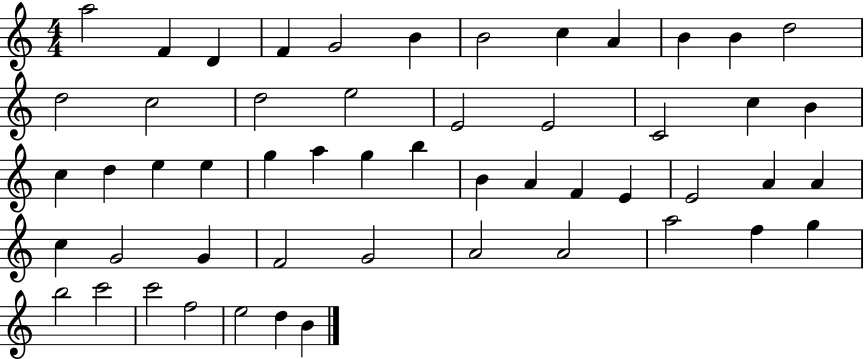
A5/h F4/q D4/q F4/q G4/h B4/q B4/h C5/q A4/q B4/q B4/q D5/h D5/h C5/h D5/h E5/h E4/h E4/h C4/h C5/q B4/q C5/q D5/q E5/q E5/q G5/q A5/q G5/q B5/q B4/q A4/q F4/q E4/q E4/h A4/q A4/q C5/q G4/h G4/q F4/h G4/h A4/h A4/h A5/h F5/q G5/q B5/h C6/h C6/h F5/h E5/h D5/q B4/q